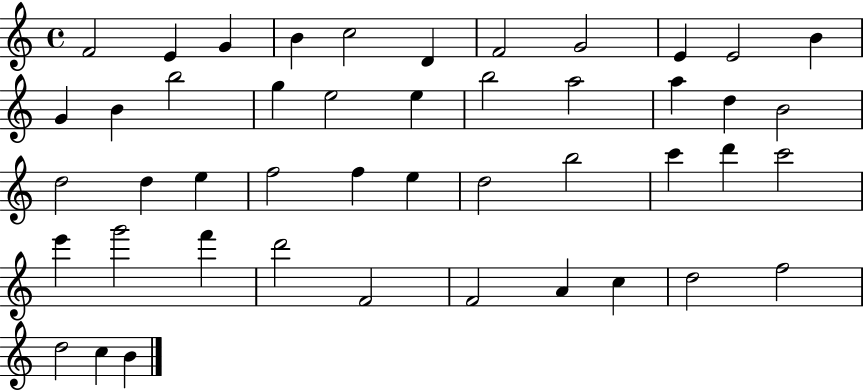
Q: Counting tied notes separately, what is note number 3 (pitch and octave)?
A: G4